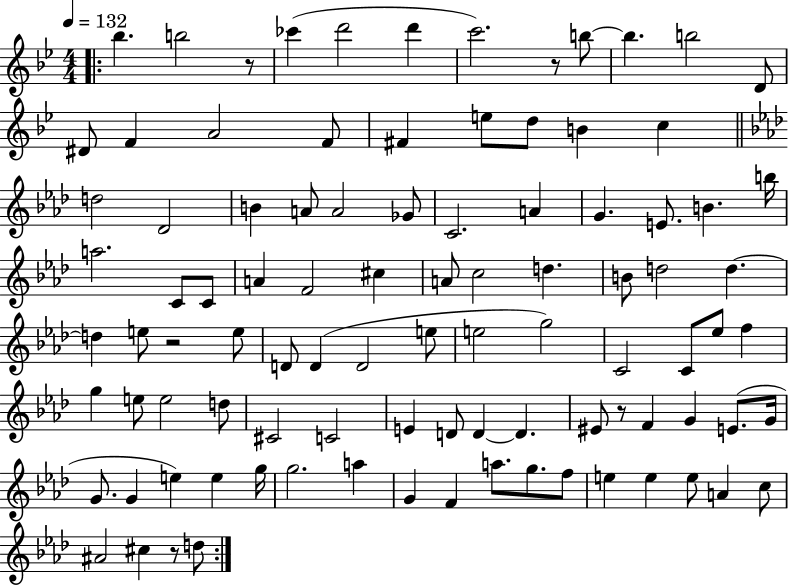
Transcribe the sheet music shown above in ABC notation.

X:1
T:
M:4/4
L:1/8
Q:1/4=132
K:Bb
|: b3 =b4 z | (_c'2 d'4 d'2 | c'6) z =b- | =b3 =b4 D |
^D F2 A4 F | ^F2 =e d =B2 c2 ||
K:Fm
=d4 _D4 | =B2 =A =A4 _G | C6 =A2 | G3 =E3/2 =B3 =b/2 |
=a6 C C | =A2 F4 ^c2 | =A c4 =d3 | =B =d4 =d3- |
=d2 =e z4 =e | =D (=D2 =D4 =e | =e4 g4) | C4 C e f2 |
g2 =e =e4 =d | ^C4 =C4 | =E2 =D =D2- =D3 | ^E z F2 G2 (=E3/2 G/2 |
G3/2 G2 =e2) =e2 g/2 | g6 =a2 | G2 F2 =a3/2 g3/2 f | =e2 =e2 =e =A2 c |
^A4 ^c2 z =d :|